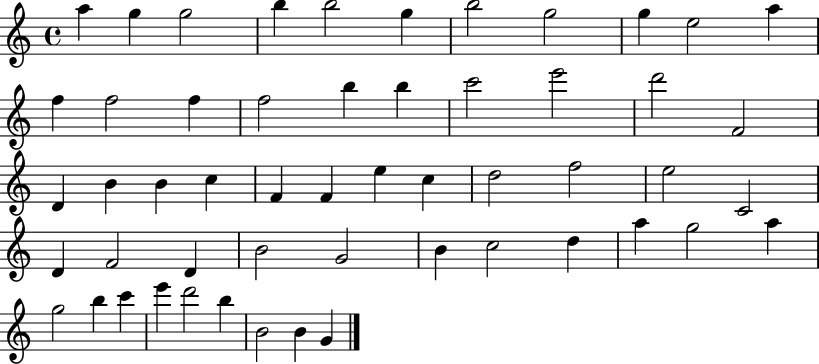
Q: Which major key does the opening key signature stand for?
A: C major